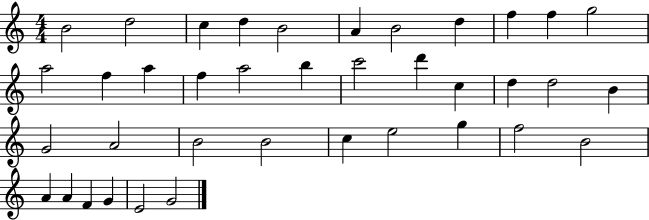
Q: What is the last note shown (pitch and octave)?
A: G4